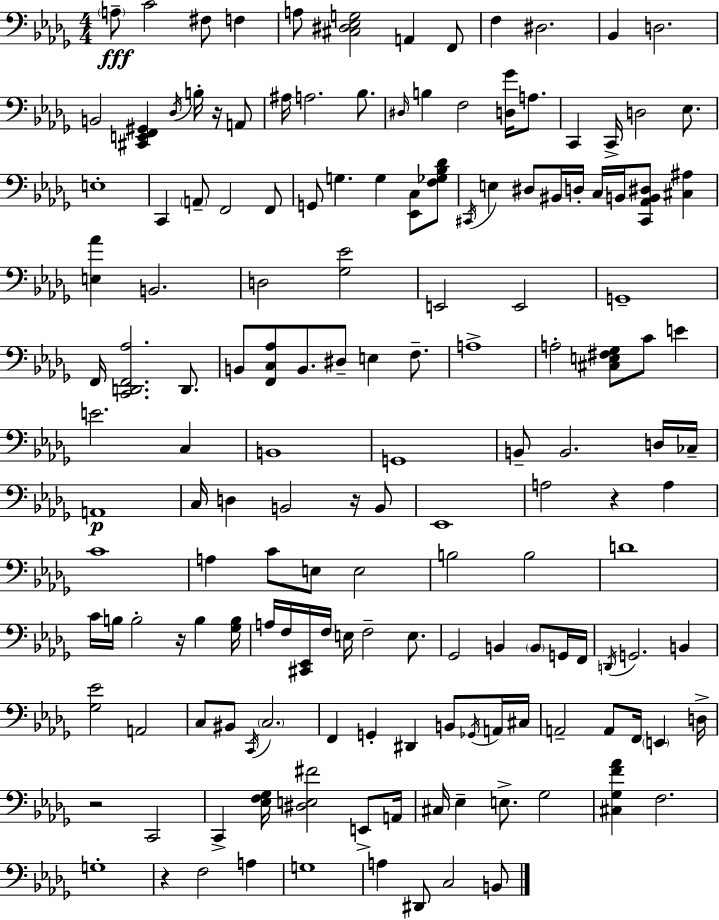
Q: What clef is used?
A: bass